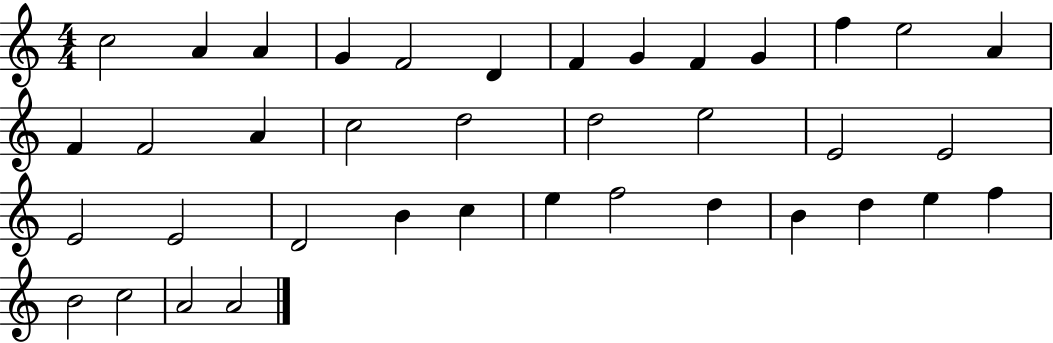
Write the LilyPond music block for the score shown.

{
  \clef treble
  \numericTimeSignature
  \time 4/4
  \key c \major
  c''2 a'4 a'4 | g'4 f'2 d'4 | f'4 g'4 f'4 g'4 | f''4 e''2 a'4 | \break f'4 f'2 a'4 | c''2 d''2 | d''2 e''2 | e'2 e'2 | \break e'2 e'2 | d'2 b'4 c''4 | e''4 f''2 d''4 | b'4 d''4 e''4 f''4 | \break b'2 c''2 | a'2 a'2 | \bar "|."
}